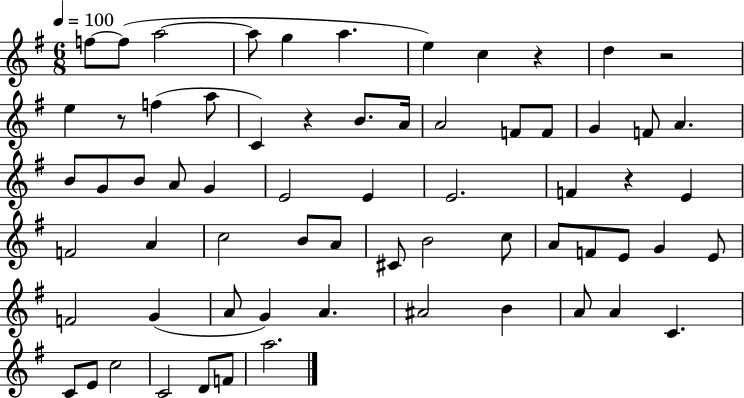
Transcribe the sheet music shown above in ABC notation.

X:1
T:
M:6/8
L:1/8
Q:1/4=100
K:G
=f- (=f a4- | a g2 a3 | e2) c2 z2 | d2 z4 |
e2 z (=f2 a | C2) z2 B3/2 A/2 | A4 =F =F | G2 =F A3 |
B G B A G2 | E4 E2 | E6 | =F2 z2 E2 |
=F4 A2 | c4 B A | ^C B4 =c | A =F E G2 E |
=F4 (G2 | A G2) A3 | ^A4 B2 | A A2 C3 |
C E c4 | C4 D =F | a6 |]